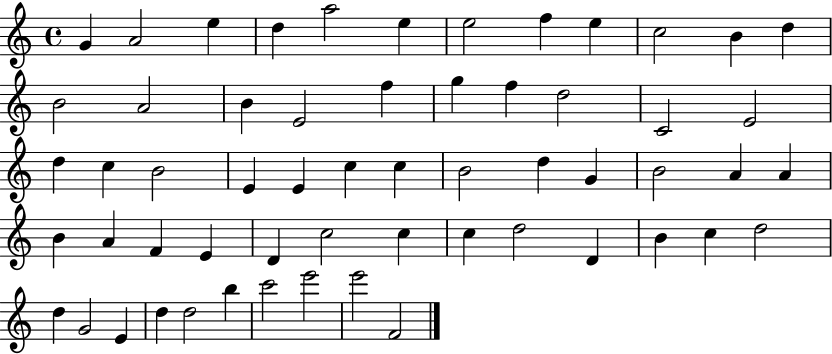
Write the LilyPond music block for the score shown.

{
  \clef treble
  \time 4/4
  \defaultTimeSignature
  \key c \major
  g'4 a'2 e''4 | d''4 a''2 e''4 | e''2 f''4 e''4 | c''2 b'4 d''4 | \break b'2 a'2 | b'4 e'2 f''4 | g''4 f''4 d''2 | c'2 e'2 | \break d''4 c''4 b'2 | e'4 e'4 c''4 c''4 | b'2 d''4 g'4 | b'2 a'4 a'4 | \break b'4 a'4 f'4 e'4 | d'4 c''2 c''4 | c''4 d''2 d'4 | b'4 c''4 d''2 | \break d''4 g'2 e'4 | d''4 d''2 b''4 | c'''2 e'''2 | e'''2 f'2 | \break \bar "|."
}